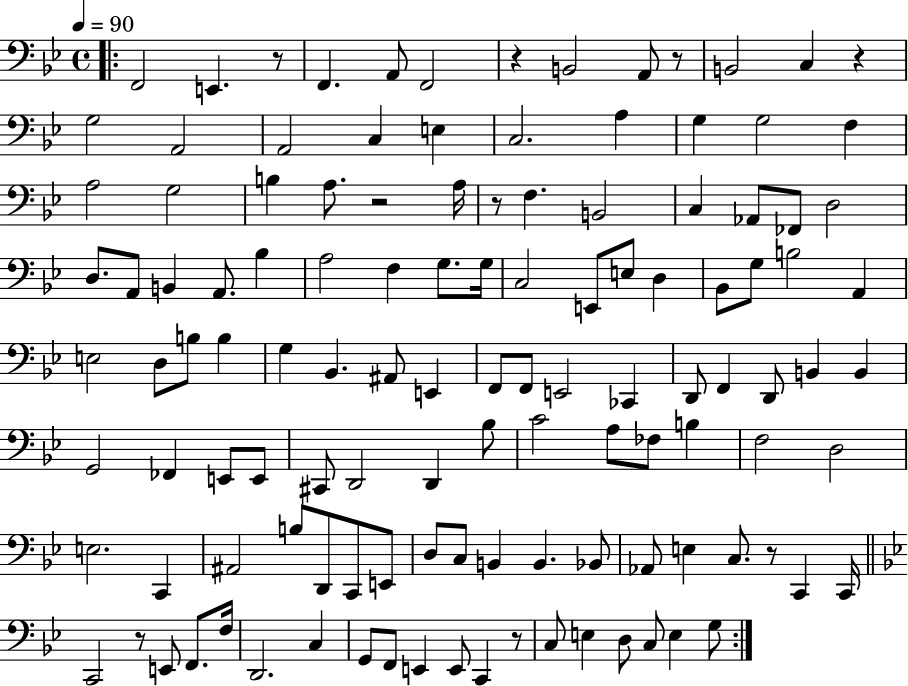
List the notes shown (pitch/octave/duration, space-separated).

F2/h E2/q. R/e F2/q. A2/e F2/h R/q B2/h A2/e R/e B2/h C3/q R/q G3/h A2/h A2/h C3/q E3/q C3/h. A3/q G3/q G3/h F3/q A3/h G3/h B3/q A3/e. R/h A3/s R/e F3/q. B2/h C3/q Ab2/e Fb2/e D3/h D3/e. A2/e B2/q A2/e. Bb3/q A3/h F3/q G3/e. G3/s C3/h E2/e E3/e D3/q Bb2/e G3/e B3/h A2/q E3/h D3/e B3/e B3/q G3/q Bb2/q. A#2/e E2/q F2/e F2/e E2/h Cb2/q D2/e F2/q D2/e B2/q B2/q G2/h Fb2/q E2/e E2/e C#2/e D2/h D2/q Bb3/e C4/h A3/e Fb3/e B3/q F3/h D3/h E3/h. C2/q A#2/h B3/e D2/e C2/e E2/e D3/e C3/e B2/q B2/q. Bb2/e Ab2/e E3/q C3/e. R/e C2/q C2/s C2/h R/e E2/e F2/e. F3/s D2/h. C3/q G2/e F2/e E2/q E2/e C2/q R/e C3/e E3/q D3/e C3/e E3/q G3/e